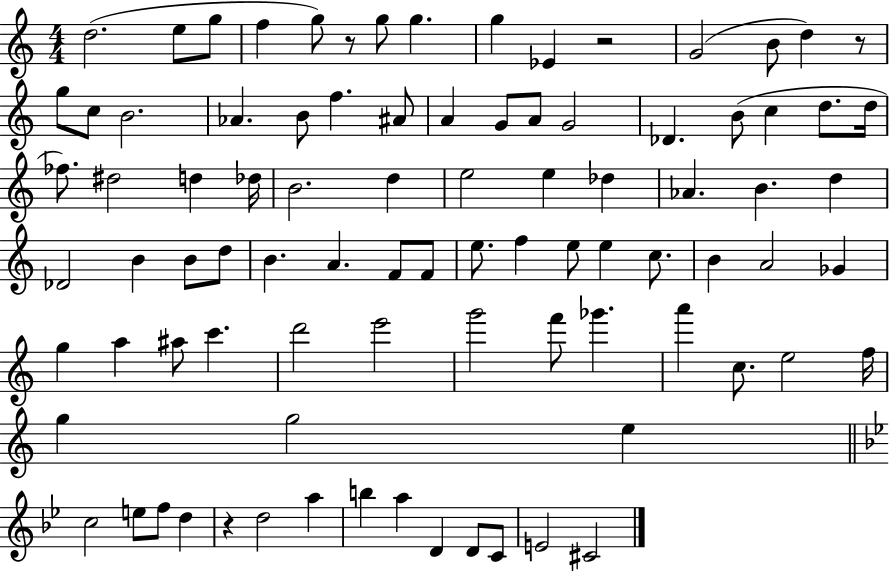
X:1
T:
M:4/4
L:1/8
K:C
(d6 e g | f2 g) z g g3 | g2 _E2 z4 | (G4 B d2) z |
g c B6 | _A3 B f3 ^A | A2 G A G4 | _D3 (B c2 =d3/2 =d/2 |
_f3/2) ^d4 =d2 _d/2 | B6 d2 | e4 e2 _d2 | _A3 B3 d2 |
_D4 B2 B =d | B3 A3 F F | e3/2 f2 e e2 c3/2 | B2 A4 _G2 |
g2 a2 ^a c'3 | d'4 e'4 | g'4 f' _g'3 | a'2 c3/2 e4 f/2 |
g2 g4 e2 ||
K:Bb
c4 =e f d2 | z2 d4 a2 | =b2 a2 D2 D C | =E4 ^C4 |]